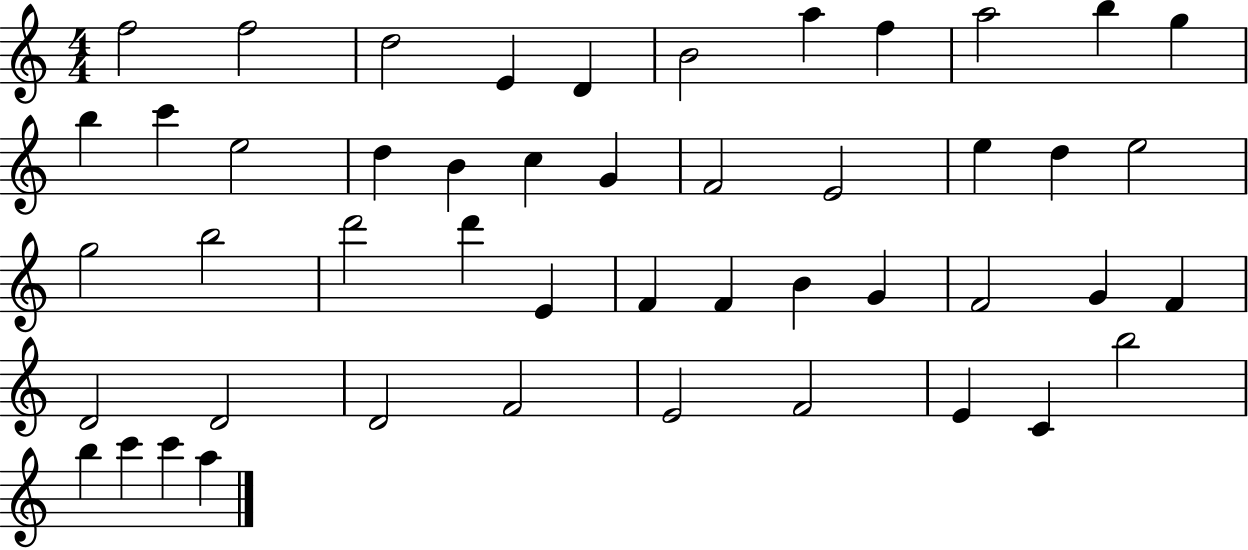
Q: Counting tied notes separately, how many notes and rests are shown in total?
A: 48